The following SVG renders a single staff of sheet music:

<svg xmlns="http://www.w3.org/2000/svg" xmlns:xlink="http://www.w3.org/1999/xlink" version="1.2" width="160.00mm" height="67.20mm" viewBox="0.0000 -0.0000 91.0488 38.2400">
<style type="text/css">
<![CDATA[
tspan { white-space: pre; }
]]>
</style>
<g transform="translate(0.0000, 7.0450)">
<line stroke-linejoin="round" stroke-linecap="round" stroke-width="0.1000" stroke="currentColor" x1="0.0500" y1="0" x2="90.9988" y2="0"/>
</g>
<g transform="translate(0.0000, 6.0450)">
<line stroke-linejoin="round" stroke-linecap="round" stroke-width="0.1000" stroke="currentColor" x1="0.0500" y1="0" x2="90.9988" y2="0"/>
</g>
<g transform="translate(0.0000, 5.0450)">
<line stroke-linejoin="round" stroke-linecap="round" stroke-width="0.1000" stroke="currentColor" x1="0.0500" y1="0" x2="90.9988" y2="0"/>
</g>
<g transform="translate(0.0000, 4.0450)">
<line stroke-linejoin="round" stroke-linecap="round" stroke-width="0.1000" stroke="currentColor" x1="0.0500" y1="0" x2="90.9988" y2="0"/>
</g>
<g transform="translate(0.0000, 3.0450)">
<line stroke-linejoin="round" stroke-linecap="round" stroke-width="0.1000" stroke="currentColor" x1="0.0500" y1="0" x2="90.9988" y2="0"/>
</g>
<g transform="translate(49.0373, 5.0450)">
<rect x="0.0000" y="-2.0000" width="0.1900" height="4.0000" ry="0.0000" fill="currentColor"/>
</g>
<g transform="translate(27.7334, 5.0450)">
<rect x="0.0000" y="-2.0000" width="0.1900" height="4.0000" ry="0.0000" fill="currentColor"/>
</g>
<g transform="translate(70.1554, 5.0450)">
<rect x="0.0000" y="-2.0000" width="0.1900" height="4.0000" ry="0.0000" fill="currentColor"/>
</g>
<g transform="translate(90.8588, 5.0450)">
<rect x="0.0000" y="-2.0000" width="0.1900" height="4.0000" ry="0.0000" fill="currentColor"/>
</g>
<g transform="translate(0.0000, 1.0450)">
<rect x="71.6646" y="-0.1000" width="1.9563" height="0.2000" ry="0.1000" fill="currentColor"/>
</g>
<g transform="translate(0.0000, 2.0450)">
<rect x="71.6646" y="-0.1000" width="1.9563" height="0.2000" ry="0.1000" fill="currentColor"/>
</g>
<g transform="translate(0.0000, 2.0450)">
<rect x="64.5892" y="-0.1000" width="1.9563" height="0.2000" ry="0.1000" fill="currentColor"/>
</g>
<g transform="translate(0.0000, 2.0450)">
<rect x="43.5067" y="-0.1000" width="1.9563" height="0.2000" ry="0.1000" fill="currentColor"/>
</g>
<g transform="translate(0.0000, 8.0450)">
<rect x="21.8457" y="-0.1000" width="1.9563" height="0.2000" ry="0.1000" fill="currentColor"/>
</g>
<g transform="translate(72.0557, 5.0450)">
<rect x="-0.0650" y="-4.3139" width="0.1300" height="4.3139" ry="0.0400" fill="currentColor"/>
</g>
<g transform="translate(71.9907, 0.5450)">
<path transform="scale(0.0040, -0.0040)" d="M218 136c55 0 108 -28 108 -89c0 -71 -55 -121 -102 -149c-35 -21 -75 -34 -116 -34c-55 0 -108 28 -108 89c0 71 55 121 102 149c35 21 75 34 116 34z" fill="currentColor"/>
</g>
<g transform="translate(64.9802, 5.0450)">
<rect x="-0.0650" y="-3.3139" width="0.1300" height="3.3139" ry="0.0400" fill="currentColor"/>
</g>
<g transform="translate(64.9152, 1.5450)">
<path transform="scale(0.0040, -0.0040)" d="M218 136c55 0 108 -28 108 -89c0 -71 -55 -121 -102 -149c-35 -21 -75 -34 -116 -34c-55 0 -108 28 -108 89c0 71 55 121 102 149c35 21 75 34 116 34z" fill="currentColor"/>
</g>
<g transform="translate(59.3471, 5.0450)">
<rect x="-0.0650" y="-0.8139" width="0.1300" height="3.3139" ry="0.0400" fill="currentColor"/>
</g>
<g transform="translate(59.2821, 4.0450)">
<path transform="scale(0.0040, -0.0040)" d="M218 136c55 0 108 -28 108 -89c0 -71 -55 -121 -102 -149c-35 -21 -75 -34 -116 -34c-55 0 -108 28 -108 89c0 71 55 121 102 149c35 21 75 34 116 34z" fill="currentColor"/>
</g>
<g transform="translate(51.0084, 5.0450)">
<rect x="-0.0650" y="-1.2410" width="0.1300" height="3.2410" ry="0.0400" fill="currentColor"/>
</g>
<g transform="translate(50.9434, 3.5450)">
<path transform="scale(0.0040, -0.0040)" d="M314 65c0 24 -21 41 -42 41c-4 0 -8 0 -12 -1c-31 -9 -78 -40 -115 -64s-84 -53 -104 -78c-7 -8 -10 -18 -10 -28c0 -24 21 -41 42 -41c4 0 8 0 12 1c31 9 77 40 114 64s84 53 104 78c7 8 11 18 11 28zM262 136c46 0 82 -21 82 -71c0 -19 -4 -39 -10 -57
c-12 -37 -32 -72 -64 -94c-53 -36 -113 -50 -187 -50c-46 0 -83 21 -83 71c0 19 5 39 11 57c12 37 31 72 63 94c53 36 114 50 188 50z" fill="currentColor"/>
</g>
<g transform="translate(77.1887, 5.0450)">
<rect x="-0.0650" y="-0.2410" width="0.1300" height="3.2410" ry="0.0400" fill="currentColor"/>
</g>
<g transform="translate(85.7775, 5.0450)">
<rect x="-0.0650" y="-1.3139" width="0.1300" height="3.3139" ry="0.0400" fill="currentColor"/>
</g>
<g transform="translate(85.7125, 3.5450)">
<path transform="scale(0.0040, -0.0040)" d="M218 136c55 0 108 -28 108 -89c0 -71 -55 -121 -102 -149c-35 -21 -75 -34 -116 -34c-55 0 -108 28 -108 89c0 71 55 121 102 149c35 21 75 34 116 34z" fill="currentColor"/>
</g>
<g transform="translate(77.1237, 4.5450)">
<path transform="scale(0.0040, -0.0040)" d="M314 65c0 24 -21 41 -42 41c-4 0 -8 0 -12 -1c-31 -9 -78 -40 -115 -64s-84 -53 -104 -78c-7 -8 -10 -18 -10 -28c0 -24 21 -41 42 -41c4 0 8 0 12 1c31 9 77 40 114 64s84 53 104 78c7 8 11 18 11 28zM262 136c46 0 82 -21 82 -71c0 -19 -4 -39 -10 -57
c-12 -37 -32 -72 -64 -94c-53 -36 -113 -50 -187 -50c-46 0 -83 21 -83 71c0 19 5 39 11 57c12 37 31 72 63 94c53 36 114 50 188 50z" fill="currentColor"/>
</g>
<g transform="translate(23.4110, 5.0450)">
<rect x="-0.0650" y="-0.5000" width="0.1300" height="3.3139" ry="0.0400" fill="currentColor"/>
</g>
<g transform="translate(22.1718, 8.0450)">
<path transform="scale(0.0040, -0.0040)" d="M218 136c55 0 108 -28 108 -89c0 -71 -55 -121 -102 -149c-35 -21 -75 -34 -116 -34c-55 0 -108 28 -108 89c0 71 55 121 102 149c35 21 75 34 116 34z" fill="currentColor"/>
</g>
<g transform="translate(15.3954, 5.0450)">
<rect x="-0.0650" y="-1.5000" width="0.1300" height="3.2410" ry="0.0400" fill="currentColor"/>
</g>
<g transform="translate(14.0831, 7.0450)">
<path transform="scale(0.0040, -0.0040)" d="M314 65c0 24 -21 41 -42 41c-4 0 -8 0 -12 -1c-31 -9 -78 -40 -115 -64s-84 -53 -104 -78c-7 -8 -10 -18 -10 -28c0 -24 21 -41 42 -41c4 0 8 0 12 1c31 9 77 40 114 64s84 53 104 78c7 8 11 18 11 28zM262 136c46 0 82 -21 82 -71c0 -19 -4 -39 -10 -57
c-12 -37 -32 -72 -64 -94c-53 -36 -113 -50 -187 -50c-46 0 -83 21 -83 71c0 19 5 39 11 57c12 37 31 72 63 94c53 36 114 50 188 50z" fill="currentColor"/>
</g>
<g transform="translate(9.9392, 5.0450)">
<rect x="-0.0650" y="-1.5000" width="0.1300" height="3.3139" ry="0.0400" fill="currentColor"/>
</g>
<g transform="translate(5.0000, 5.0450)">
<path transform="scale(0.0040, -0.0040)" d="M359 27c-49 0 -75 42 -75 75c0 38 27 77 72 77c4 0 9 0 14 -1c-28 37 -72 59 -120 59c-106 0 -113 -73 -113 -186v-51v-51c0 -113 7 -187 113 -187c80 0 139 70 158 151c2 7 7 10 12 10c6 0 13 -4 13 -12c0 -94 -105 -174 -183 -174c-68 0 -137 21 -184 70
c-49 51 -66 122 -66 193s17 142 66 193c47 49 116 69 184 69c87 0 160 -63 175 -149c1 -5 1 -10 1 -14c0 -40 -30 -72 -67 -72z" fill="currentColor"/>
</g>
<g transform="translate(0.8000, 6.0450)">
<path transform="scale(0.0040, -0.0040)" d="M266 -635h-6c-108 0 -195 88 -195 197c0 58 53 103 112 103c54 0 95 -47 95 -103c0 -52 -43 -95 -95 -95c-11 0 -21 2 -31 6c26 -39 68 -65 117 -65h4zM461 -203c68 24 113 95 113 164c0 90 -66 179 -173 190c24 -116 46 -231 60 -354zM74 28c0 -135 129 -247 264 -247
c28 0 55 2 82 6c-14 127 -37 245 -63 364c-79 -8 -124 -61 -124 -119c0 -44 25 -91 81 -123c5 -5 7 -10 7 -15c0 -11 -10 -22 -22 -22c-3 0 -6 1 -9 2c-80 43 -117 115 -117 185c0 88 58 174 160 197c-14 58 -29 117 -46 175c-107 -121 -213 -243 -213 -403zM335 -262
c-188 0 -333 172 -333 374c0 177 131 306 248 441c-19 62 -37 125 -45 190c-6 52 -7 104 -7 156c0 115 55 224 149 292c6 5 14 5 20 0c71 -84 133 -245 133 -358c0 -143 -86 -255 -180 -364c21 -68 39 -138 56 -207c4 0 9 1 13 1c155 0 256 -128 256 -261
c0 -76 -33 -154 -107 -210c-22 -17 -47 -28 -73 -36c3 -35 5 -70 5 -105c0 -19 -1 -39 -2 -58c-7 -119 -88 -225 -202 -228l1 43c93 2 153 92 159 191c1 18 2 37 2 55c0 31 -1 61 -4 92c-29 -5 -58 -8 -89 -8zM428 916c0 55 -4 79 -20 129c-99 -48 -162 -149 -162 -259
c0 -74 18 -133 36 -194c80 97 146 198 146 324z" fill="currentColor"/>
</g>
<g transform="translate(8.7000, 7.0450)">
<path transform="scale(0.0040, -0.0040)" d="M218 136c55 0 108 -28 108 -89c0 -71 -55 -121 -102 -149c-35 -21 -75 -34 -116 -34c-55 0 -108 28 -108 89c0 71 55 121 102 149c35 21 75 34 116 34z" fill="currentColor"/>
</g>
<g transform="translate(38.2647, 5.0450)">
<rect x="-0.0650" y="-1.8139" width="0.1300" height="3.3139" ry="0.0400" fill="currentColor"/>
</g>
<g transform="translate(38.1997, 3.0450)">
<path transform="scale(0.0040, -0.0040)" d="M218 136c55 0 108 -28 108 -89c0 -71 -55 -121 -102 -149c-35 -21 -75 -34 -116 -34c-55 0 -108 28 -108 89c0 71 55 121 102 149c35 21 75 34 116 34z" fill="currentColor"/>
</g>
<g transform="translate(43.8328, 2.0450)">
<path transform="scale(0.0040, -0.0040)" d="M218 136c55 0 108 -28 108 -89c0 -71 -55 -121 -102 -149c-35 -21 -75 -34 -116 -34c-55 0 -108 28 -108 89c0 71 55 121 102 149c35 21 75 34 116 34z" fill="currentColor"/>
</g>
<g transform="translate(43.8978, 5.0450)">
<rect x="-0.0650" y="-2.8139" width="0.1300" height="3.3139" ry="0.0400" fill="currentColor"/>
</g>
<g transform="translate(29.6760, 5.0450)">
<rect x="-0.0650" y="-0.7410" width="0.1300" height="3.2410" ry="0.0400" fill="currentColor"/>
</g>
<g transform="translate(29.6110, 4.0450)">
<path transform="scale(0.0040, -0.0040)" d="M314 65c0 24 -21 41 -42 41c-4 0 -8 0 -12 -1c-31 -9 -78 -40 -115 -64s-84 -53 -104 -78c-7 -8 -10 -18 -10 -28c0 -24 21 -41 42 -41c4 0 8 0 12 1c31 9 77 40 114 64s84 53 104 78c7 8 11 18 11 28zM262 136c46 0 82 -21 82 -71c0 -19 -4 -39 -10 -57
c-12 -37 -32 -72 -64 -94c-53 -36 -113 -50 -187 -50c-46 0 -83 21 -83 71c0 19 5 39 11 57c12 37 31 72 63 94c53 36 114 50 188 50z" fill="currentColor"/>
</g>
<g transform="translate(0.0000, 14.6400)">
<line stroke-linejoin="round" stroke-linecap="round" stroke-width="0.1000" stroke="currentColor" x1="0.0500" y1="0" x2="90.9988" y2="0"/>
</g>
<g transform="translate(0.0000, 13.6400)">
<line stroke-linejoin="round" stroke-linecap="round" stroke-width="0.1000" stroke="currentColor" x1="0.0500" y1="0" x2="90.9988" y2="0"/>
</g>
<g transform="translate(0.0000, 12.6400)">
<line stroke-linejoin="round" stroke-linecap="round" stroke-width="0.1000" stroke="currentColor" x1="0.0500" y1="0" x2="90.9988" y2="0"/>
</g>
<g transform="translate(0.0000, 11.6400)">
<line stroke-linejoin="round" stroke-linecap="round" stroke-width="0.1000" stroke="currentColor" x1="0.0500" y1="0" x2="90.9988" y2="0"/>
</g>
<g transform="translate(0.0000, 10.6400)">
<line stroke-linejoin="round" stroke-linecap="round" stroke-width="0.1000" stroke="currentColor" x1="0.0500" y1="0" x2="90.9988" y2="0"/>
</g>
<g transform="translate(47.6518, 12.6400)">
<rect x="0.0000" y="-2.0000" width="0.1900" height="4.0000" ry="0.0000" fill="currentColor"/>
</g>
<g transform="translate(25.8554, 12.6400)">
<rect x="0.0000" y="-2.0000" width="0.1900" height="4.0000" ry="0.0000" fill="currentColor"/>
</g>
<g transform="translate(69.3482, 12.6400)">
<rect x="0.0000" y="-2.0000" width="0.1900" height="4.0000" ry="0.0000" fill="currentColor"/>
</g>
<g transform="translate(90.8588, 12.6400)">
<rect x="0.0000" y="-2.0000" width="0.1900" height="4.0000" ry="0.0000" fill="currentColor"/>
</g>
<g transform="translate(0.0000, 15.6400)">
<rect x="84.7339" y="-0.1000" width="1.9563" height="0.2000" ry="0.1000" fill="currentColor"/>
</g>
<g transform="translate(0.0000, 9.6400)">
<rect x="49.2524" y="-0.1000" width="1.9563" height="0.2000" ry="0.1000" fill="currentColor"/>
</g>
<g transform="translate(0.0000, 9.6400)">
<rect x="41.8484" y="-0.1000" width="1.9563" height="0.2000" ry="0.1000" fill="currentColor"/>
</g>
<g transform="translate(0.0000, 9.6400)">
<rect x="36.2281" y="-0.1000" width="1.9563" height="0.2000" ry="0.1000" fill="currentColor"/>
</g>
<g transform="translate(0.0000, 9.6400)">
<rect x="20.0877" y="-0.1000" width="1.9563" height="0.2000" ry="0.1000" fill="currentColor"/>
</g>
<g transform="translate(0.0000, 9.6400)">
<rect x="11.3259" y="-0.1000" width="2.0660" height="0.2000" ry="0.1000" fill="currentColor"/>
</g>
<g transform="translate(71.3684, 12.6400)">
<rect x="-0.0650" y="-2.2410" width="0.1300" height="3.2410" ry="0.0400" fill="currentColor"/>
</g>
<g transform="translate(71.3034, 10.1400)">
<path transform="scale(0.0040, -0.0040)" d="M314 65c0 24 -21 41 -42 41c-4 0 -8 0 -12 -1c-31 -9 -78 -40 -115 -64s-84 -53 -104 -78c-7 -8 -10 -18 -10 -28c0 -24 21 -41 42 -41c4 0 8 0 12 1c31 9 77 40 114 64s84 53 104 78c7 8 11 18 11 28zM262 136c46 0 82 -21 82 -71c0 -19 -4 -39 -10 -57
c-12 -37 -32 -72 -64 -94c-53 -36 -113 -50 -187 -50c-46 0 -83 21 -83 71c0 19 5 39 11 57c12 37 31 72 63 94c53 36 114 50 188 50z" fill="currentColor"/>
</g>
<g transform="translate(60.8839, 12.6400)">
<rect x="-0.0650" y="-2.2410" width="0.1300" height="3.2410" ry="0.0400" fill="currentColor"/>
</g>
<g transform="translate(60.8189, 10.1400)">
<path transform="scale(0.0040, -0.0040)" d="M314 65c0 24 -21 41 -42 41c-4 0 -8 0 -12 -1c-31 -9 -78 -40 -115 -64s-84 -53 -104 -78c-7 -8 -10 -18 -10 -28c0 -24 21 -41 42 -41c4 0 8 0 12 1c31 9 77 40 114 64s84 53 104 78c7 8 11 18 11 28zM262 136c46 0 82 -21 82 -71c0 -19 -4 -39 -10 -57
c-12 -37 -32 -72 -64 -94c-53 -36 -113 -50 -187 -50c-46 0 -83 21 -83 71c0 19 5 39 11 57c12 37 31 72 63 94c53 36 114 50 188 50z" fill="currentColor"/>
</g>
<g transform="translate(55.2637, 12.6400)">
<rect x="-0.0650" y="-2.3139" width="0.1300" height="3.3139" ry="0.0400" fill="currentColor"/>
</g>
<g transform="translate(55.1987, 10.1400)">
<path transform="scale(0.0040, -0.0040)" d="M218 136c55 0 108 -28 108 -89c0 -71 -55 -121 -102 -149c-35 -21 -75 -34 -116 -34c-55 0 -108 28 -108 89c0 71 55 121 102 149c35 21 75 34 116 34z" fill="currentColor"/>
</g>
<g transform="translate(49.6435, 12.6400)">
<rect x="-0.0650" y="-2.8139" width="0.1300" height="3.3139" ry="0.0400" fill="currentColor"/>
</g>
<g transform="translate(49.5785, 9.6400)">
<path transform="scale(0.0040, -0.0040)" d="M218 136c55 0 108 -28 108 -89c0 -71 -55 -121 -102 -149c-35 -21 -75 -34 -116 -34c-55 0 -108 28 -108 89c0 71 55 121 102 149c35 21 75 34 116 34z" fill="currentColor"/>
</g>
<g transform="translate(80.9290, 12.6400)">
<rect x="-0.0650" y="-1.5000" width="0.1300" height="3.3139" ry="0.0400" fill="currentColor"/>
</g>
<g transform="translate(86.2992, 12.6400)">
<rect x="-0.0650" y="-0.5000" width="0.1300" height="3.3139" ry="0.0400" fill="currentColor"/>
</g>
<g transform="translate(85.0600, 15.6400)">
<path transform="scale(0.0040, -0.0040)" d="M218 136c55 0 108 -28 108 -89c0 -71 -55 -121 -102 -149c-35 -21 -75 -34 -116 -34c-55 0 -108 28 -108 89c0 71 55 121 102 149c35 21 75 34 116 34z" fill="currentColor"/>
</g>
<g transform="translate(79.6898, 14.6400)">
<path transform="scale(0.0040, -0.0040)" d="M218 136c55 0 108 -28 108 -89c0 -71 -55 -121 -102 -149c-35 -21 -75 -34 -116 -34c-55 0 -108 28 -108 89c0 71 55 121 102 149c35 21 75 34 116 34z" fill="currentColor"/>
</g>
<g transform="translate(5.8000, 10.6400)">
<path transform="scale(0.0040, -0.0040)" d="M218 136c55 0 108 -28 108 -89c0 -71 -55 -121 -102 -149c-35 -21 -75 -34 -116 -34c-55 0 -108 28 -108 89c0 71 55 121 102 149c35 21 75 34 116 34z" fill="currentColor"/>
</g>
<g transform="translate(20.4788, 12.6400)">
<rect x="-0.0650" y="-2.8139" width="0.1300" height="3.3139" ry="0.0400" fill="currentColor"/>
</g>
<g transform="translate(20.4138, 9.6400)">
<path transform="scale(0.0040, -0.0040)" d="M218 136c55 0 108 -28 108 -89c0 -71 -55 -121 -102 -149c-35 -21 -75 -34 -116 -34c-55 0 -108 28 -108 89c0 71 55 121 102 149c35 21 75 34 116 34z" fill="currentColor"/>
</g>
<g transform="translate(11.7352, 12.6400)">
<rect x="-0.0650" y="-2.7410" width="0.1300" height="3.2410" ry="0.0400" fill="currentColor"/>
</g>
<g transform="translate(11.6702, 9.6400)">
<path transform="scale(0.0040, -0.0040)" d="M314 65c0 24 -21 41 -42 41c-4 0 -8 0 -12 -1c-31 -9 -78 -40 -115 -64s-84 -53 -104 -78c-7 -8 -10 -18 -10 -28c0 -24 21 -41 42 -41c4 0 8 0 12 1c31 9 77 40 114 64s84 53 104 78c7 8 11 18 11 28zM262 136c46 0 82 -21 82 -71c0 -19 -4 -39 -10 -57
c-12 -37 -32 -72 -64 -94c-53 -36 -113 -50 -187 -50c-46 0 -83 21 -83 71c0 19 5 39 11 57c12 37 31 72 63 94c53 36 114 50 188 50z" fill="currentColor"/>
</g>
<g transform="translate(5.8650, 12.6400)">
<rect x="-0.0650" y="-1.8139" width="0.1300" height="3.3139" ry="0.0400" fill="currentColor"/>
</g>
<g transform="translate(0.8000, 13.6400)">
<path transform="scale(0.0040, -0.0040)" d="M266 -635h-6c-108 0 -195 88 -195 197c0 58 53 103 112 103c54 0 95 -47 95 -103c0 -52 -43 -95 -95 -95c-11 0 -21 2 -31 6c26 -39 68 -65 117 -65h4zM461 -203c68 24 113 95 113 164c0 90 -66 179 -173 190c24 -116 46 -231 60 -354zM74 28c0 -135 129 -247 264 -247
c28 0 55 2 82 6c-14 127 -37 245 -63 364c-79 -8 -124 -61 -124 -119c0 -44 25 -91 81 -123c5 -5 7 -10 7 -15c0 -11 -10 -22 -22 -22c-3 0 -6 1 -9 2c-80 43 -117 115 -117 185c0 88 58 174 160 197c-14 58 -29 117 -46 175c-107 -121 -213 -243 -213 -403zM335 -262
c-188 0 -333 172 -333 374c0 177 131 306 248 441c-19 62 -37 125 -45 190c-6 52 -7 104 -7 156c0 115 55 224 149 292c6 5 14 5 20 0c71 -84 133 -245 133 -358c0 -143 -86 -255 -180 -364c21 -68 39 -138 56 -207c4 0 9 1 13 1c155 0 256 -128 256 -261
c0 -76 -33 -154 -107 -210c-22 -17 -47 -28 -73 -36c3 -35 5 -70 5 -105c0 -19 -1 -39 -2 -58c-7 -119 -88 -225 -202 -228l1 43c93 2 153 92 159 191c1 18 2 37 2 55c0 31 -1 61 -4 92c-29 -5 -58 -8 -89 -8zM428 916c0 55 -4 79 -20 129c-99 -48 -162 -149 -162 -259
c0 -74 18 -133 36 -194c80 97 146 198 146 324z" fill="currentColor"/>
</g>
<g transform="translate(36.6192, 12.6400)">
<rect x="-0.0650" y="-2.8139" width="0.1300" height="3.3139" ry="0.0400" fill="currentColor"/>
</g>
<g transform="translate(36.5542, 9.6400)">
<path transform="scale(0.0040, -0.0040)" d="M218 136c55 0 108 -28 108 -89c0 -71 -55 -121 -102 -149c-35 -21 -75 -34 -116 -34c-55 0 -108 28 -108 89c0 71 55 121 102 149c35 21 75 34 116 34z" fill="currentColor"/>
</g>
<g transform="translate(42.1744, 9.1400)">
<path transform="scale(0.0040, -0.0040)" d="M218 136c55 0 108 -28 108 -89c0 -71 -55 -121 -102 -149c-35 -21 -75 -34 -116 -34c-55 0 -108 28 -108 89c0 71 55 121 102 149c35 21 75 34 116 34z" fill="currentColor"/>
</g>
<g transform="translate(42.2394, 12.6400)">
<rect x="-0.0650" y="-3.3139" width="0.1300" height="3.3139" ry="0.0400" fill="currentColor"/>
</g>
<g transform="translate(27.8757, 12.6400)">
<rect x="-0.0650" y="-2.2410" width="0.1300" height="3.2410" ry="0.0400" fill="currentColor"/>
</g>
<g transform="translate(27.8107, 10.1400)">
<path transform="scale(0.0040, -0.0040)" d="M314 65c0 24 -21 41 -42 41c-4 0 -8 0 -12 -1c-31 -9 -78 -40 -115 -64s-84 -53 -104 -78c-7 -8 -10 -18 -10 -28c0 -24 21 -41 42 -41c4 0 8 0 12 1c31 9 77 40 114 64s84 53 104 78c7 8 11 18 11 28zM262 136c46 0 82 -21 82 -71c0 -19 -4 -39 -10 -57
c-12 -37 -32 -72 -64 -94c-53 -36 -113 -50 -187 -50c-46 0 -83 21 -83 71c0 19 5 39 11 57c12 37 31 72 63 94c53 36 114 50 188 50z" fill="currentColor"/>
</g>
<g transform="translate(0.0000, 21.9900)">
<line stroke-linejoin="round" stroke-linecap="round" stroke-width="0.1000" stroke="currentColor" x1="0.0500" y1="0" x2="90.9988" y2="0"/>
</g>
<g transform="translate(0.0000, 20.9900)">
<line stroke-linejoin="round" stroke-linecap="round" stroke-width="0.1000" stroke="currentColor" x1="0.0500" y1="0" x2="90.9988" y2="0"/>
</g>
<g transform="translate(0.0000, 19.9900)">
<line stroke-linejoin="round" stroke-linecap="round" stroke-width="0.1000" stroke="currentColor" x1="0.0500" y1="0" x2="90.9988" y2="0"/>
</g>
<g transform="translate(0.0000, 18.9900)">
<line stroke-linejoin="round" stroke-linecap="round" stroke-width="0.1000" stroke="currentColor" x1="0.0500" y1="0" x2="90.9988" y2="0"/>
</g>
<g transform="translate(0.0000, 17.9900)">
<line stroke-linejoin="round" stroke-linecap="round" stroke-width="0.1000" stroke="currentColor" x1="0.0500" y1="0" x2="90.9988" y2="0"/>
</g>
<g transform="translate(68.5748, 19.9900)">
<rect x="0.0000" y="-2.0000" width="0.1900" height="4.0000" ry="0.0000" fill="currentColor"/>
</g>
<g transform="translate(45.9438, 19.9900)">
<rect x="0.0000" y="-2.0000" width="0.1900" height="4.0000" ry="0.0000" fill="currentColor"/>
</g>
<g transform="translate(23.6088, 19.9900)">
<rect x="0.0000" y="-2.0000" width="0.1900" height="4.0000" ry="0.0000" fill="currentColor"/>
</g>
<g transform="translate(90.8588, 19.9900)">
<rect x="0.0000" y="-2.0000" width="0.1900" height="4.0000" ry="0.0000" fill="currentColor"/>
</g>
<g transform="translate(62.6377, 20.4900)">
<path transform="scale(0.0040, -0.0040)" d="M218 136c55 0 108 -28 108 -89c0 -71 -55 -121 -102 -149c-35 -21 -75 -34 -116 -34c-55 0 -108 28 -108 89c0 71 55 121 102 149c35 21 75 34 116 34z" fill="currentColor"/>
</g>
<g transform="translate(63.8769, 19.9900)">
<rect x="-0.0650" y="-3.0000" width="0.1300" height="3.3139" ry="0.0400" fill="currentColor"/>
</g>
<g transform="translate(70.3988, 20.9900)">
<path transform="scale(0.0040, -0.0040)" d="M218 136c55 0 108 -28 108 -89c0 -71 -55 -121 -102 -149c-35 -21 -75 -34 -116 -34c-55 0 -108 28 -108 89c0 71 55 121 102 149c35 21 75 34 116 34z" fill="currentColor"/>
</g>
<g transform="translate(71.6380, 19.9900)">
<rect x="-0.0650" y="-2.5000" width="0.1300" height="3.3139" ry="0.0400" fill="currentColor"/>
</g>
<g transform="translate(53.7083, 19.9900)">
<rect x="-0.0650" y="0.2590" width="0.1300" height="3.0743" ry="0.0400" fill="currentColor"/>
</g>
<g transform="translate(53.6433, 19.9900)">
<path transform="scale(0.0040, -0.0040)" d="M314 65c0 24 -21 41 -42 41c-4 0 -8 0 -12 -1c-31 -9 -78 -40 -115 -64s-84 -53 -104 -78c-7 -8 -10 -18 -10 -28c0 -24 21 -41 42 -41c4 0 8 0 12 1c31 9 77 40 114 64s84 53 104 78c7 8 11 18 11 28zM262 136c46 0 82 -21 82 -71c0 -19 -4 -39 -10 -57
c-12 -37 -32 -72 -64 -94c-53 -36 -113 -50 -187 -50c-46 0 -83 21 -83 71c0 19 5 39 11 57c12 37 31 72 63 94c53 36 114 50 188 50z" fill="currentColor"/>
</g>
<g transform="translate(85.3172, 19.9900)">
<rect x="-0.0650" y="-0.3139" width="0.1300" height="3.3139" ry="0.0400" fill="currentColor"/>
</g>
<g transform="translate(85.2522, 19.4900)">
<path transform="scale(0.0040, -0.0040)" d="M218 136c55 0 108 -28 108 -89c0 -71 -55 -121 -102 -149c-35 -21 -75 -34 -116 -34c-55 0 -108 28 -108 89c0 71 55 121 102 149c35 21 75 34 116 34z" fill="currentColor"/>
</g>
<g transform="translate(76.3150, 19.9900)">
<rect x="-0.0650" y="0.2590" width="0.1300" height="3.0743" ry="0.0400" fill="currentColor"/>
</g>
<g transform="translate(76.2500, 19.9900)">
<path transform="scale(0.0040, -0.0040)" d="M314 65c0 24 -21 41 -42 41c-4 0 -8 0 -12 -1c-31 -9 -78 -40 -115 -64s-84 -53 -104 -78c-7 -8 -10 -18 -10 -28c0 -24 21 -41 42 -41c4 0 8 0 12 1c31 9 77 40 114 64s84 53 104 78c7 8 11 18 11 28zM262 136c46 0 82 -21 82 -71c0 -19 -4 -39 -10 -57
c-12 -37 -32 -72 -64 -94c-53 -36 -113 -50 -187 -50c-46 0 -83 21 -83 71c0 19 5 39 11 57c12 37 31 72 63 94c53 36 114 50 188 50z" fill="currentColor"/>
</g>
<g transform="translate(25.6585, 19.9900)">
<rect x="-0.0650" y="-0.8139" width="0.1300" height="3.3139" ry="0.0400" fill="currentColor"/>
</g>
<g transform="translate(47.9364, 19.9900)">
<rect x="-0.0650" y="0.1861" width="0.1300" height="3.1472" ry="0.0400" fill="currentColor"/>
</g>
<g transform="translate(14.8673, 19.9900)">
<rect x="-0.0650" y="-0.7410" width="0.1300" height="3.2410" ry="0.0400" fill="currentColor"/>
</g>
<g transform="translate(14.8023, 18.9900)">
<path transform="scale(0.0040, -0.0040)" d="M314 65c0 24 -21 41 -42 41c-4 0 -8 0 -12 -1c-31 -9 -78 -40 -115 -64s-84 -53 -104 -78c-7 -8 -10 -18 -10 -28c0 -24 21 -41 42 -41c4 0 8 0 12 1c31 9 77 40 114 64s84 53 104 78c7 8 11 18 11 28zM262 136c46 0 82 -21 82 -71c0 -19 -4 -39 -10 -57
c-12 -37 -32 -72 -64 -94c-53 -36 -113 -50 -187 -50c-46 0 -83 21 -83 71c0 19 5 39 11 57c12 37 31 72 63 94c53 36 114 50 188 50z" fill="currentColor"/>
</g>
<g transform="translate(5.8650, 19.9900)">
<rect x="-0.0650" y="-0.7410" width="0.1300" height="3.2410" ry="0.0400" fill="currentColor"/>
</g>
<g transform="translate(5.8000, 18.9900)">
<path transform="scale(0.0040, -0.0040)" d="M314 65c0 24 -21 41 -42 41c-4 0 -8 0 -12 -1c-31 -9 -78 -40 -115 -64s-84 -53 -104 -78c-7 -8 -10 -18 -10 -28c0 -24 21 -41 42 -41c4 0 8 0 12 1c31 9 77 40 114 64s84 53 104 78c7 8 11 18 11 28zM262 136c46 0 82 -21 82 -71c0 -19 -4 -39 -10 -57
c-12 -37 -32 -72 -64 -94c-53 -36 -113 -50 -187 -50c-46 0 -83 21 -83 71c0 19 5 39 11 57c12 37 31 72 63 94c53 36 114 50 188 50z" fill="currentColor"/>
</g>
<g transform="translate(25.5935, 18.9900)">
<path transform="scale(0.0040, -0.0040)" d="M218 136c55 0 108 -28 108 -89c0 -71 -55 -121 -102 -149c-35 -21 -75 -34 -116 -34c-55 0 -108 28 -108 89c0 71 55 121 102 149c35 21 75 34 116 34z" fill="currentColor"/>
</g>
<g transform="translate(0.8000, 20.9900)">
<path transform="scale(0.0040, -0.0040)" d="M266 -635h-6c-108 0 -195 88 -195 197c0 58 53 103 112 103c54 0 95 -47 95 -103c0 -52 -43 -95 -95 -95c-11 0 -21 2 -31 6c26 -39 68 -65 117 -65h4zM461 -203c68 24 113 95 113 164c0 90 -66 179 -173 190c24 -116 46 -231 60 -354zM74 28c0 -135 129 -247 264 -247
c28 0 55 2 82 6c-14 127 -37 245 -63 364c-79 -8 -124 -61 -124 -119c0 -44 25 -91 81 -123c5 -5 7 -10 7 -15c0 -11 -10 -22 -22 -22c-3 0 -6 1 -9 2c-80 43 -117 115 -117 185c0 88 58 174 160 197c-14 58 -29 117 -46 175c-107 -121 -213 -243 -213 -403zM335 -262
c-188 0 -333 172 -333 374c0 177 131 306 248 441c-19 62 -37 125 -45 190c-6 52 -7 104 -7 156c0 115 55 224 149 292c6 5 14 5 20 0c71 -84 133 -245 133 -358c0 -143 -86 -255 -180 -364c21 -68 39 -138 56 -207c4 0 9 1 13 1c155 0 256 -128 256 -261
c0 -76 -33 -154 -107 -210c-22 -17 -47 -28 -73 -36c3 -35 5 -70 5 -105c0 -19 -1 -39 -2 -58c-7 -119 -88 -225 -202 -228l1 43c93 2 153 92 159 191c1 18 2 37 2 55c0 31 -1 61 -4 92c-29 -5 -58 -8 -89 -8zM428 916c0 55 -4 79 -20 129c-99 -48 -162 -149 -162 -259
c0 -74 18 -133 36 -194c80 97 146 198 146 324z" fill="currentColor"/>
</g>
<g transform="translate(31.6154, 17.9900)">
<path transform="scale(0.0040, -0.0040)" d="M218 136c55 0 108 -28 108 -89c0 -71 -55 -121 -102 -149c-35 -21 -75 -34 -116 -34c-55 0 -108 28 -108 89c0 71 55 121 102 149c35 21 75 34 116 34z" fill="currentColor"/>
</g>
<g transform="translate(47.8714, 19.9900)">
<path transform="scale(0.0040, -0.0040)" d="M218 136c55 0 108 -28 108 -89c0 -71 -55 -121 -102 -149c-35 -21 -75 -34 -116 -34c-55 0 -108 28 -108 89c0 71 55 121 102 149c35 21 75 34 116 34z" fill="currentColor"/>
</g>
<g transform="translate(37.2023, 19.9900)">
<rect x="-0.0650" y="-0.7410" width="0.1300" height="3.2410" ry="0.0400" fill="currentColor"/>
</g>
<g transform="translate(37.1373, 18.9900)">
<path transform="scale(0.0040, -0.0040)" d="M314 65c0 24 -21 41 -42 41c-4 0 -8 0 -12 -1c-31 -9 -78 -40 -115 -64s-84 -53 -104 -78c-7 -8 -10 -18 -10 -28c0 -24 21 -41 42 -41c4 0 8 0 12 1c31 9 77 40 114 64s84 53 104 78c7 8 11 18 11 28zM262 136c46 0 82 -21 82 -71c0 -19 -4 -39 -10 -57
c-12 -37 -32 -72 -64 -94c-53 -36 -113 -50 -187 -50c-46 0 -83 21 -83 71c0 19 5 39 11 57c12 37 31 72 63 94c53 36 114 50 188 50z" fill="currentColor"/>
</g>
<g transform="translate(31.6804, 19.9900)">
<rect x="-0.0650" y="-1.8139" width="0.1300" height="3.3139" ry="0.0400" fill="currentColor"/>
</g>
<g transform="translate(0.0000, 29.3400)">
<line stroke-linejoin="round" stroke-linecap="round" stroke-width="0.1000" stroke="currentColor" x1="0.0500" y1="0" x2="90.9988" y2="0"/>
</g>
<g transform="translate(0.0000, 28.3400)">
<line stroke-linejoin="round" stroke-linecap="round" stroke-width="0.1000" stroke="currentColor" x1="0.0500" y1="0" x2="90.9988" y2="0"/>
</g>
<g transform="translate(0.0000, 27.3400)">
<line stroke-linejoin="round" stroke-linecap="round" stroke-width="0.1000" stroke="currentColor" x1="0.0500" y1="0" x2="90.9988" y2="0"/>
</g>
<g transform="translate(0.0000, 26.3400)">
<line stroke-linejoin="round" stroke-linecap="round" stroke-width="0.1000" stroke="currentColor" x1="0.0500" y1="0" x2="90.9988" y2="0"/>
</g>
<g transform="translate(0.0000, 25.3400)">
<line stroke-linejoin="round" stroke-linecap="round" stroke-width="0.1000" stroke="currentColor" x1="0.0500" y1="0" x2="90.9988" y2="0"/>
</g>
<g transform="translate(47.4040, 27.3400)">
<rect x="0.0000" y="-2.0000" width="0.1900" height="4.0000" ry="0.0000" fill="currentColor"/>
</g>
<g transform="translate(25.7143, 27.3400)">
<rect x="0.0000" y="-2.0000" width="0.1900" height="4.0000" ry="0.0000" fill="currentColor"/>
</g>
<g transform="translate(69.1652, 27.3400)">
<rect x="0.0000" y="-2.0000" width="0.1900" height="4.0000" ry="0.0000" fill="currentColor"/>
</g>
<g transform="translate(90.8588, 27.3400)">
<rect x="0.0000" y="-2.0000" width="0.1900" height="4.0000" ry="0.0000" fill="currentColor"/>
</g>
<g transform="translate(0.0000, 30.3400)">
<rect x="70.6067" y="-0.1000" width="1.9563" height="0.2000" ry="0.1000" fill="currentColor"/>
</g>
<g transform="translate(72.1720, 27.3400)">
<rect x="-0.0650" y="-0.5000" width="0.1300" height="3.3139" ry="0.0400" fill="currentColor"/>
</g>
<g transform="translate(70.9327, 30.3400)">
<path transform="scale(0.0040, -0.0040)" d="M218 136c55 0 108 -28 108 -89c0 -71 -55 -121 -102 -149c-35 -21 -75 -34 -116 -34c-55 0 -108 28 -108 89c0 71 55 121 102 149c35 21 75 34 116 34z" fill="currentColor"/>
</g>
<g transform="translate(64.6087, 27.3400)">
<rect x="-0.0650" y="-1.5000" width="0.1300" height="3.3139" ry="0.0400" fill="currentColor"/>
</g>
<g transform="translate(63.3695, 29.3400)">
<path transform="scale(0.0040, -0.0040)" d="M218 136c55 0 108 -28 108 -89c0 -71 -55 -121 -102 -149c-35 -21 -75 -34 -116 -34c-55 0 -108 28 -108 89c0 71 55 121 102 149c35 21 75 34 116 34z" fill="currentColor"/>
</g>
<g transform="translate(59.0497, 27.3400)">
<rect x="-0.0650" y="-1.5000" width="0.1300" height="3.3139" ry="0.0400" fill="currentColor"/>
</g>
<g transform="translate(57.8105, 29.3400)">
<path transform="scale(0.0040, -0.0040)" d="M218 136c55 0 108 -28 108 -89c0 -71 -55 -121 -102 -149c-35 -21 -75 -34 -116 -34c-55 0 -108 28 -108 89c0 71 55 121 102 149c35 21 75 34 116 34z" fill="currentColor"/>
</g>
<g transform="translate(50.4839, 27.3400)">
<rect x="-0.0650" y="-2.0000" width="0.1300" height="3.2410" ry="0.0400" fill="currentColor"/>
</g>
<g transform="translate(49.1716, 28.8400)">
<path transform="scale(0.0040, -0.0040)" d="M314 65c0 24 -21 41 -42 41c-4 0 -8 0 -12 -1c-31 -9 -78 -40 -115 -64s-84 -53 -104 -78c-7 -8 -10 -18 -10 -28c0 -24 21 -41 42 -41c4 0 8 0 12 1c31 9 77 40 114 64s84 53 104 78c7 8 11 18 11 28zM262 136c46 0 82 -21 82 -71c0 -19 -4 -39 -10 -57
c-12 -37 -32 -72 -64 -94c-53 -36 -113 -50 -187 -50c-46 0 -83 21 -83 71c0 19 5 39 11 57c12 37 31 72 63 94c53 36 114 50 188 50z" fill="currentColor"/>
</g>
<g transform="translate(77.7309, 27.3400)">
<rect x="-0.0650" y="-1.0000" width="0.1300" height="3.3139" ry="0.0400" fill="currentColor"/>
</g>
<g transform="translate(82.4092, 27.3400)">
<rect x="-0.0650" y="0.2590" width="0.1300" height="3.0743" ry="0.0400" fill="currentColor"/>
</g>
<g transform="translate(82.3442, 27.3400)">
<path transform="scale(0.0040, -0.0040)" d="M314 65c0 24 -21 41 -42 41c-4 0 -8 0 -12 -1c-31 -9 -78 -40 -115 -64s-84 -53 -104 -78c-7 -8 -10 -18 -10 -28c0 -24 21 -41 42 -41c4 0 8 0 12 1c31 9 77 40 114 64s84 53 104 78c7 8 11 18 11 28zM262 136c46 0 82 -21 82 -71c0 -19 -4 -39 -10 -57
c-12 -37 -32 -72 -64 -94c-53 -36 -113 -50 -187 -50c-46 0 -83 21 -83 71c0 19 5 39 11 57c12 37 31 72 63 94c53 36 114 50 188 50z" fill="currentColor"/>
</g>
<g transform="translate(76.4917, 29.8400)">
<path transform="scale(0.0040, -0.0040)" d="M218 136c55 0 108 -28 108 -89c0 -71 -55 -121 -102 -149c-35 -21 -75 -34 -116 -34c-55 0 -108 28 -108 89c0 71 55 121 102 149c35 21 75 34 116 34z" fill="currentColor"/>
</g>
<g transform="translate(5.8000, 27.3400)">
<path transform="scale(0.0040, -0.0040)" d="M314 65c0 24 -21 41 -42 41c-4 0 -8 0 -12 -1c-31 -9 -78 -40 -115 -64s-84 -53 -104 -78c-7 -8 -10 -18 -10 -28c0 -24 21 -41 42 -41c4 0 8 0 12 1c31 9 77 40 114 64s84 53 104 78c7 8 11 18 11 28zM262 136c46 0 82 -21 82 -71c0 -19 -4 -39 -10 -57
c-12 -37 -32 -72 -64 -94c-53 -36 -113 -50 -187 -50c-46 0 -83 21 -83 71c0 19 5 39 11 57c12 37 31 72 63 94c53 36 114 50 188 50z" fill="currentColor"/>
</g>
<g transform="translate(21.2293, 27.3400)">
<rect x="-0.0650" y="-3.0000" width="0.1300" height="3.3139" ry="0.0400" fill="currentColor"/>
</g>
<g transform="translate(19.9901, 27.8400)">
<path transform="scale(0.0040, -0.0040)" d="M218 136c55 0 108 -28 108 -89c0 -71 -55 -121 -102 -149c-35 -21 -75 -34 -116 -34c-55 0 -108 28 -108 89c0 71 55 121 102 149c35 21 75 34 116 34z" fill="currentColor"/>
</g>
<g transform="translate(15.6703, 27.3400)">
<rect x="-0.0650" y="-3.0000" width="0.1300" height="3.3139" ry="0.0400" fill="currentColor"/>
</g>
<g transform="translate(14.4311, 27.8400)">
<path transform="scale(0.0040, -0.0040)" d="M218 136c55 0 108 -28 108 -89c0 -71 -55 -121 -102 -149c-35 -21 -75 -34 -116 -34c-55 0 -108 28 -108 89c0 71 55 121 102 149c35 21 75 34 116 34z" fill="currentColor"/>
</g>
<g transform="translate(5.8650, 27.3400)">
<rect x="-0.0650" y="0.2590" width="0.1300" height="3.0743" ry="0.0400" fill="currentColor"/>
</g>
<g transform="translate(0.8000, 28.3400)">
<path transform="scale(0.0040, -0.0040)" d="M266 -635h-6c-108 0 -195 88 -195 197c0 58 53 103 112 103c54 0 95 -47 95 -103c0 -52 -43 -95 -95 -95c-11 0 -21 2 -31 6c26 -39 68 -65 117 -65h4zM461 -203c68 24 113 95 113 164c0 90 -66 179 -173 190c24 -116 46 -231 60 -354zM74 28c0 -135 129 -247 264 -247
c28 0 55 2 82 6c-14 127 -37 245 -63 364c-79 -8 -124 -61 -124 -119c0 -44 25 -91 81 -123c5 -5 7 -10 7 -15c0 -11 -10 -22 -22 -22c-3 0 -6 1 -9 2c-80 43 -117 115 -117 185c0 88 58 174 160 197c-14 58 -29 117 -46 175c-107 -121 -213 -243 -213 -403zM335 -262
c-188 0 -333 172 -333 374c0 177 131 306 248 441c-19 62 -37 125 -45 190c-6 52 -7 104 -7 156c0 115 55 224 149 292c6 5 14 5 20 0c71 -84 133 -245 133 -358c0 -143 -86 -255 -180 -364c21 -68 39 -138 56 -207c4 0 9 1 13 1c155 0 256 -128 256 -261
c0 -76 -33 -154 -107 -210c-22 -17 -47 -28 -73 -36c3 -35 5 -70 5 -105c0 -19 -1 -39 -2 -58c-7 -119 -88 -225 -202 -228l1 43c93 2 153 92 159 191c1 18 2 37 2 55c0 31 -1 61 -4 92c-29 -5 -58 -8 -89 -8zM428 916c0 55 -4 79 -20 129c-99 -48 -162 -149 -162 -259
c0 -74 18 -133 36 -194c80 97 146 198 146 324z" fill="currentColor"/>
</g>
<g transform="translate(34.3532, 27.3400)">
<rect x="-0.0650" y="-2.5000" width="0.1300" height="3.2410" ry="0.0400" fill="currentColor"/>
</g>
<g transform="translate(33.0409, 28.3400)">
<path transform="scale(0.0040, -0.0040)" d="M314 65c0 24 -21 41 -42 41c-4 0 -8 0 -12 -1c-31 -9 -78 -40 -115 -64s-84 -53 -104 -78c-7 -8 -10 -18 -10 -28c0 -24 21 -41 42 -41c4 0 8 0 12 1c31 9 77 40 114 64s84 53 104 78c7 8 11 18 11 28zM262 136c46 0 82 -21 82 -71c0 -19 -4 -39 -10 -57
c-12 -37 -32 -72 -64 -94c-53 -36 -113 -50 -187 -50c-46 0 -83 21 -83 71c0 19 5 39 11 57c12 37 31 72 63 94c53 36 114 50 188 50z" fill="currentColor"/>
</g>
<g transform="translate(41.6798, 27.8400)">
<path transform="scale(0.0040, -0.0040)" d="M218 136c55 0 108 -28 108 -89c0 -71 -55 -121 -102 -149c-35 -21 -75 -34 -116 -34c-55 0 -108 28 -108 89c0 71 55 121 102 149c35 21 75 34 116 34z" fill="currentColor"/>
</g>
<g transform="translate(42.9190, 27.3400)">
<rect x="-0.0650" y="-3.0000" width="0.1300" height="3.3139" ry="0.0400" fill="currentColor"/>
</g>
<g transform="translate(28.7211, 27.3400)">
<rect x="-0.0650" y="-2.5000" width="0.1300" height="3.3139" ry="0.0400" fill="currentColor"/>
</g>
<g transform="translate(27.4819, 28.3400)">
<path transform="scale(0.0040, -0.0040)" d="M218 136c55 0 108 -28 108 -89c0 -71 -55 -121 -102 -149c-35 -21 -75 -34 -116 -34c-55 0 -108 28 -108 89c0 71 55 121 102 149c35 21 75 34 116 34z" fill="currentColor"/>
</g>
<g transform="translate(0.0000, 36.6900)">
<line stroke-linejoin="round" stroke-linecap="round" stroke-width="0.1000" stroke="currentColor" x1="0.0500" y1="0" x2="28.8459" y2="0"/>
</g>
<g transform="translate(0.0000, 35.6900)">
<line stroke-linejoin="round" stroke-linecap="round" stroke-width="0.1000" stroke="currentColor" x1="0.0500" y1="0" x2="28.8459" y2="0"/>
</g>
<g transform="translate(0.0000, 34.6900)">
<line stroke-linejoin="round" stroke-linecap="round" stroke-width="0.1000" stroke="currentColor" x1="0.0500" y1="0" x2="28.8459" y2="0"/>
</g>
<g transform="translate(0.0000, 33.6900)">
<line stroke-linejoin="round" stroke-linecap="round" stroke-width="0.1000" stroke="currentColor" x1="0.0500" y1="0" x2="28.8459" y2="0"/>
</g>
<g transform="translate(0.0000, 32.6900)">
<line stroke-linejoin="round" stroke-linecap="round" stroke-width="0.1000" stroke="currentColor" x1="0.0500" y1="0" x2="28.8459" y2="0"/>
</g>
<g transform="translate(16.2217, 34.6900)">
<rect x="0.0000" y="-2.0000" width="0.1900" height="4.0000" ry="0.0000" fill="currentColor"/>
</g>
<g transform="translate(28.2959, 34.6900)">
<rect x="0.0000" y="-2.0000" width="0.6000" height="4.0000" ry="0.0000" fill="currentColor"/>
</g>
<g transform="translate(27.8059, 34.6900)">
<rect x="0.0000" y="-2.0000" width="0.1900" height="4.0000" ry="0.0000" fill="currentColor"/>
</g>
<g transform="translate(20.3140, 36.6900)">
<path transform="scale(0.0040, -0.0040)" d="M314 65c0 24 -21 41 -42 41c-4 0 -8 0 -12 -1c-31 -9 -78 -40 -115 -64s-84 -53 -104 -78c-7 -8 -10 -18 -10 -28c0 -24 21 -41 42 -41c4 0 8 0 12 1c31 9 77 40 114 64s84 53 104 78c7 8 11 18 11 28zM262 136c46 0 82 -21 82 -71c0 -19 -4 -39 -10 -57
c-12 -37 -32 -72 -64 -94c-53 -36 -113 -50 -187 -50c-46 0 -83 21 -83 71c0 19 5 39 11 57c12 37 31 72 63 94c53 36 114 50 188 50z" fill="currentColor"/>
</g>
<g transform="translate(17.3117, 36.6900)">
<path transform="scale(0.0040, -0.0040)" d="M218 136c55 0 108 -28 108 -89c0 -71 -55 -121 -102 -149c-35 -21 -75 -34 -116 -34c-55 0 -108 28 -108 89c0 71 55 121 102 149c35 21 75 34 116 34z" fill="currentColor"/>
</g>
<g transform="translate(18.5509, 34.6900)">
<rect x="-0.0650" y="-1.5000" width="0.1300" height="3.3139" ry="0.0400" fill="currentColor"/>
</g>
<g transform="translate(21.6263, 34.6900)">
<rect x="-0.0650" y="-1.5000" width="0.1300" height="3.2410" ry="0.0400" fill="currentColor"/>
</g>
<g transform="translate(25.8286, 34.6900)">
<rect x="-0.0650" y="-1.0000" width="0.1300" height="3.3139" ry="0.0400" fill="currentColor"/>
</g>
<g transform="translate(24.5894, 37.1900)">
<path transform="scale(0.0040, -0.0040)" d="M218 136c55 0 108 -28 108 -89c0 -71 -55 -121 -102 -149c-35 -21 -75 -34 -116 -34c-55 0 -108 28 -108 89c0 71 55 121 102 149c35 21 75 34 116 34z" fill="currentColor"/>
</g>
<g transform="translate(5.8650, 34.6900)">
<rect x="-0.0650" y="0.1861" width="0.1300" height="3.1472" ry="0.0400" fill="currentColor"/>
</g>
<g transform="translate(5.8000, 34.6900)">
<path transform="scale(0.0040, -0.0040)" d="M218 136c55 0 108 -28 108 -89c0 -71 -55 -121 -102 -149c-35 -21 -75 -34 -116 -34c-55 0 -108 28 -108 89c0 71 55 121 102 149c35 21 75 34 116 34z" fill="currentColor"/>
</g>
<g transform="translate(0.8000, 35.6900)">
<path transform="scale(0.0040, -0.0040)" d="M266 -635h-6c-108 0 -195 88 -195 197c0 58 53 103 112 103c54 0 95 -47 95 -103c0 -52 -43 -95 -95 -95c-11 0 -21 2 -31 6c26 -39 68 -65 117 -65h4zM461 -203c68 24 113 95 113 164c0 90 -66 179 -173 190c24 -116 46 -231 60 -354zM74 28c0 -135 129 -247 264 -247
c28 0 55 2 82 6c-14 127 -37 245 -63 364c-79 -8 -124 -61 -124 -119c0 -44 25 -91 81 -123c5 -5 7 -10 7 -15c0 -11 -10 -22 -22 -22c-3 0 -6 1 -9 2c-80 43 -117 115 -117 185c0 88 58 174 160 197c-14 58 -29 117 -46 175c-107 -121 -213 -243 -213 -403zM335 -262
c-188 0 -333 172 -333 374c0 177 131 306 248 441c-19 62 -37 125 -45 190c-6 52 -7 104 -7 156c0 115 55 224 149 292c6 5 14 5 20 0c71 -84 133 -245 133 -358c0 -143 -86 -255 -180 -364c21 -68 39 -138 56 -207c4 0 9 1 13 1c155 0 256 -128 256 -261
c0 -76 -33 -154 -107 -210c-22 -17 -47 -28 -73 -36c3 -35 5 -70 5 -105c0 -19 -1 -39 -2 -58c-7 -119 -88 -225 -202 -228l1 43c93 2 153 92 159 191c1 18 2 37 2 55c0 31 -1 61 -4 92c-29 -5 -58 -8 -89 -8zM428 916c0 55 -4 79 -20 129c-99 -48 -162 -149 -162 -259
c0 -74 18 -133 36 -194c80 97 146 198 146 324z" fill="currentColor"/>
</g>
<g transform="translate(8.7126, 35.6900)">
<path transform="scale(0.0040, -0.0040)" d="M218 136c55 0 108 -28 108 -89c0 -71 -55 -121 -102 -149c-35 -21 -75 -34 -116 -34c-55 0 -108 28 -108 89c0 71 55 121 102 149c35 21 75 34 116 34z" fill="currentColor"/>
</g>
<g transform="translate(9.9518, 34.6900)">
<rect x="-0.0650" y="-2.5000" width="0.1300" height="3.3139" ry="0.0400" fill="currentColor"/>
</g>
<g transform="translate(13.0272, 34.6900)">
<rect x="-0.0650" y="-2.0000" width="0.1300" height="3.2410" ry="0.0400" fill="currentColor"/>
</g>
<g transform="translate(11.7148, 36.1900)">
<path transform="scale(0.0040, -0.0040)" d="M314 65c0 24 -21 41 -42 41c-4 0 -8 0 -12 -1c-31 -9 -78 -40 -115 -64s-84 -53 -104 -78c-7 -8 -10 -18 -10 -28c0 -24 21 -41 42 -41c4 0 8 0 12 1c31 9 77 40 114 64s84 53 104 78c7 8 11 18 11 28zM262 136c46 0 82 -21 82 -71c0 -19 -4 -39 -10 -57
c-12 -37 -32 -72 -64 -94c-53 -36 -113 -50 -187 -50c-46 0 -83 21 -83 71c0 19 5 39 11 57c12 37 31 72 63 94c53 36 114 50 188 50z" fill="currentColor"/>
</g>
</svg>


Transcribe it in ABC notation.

X:1
T:
M:C
L:1/8
K:C
E2 E4 C2 | d4 f2 a2 | e4 d2 b2 | d'2 c4 e2 |
f2 a4 a2 | g4 a2 b2 | a2 g2 g4 | g4 E2 C2 |
d4 d4 | d2 f2 d4 | B2 B4 A2 | G2 B4 c2 |
B4 A2 A2 | G2 G4 A2 | F4 E2 E2 | C2 D2 B4 |
B2 G2 F4 | E2 E4 D2 |]